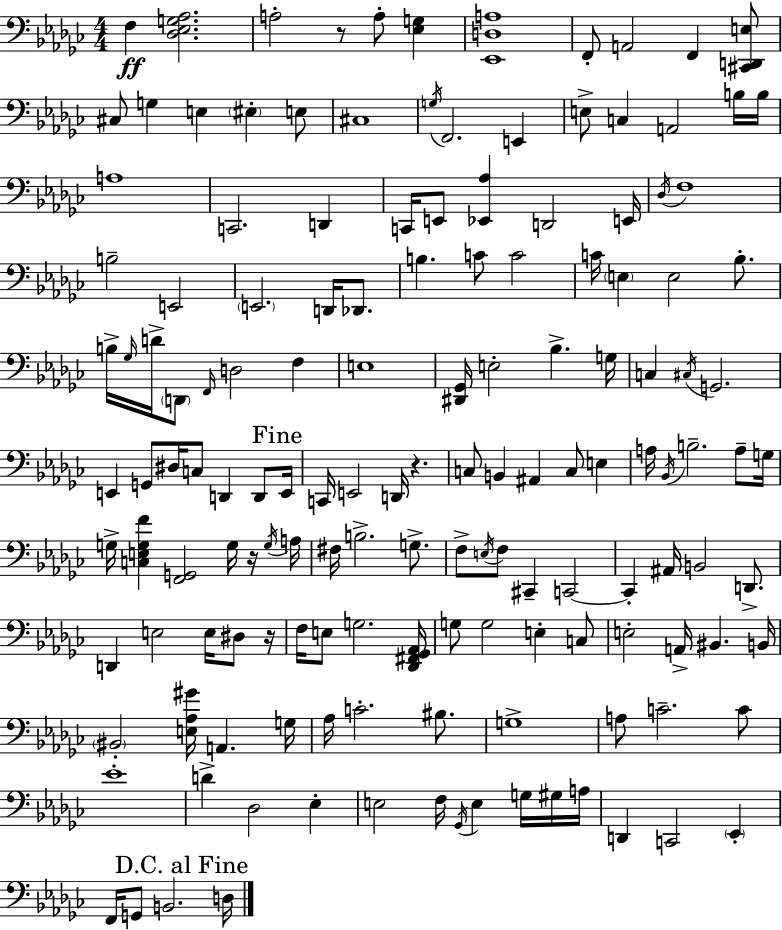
{
  \clef bass
  \numericTimeSignature
  \time 4/4
  \key ees \minor
  f4\ff <des ees g aes>2. | a2-. r8 a8-. <ees g>4 | <ees, d a>1 | f,8-. a,2 f,4 <cis, d, e>8 | \break cis8 g4 e4 \parenthesize eis4-. e8 | cis1 | \acciaccatura { g16 } f,2. e,4 | e8-> c4 a,2 b16 b16 | \break a1 | c,2. d,4 | c,16 e,8 <ees, aes>4 d,2 e,16 | \acciaccatura { des16 } f1 | \break b2-- e,2 | \parenthesize e,2. d,16 des,8. | b4. c'8 c'2 | c'16 \parenthesize e4 e2 bes8.-. | \break b16-> \grace { ges16 } d'16-> \parenthesize d,8 \grace { f,16 } d2 f4 | e1 | <dis, ges,>16 e2-. bes4.-> g16 | c4 \acciaccatura { cis16 } g,2. | \break e,4 g,8 dis16 c8 d,4 d,8 e,16 | \once \override Score.RehearsalMark.break-visibility = #begin-of-line-invisible \once \override Score.RehearsalMark.self-alignment-X = #RIGHT \mark "Fine" c,16 e,2 d,16 r4. | c8 b,4 ais,4 c8 e4 | a16 \acciaccatura { bes,16 } b2.-- a8-- g16 | \break g16-> <c e g f'>4 <f, g,>2 g16 r16 \acciaccatura { g16 } a16 | fis16 b2.-> g8.-> | f8-> \acciaccatura { e16 } f8 cis,4-- c,2~ | c,4-. ais,16 b,2 d,8.-> | \break d,4 e2 e16 dis8 r16 | f16 e8 g2. <des, fis, ges, aes,>16 | g8 g2 e4-. c8 | e2-. a,16-> bis,4. b,16 | \break \parenthesize bis,2-. <e aes gis'>16 a,4. g16 | aes16 c'2.-. bis8. | g1-> | a8 c'2.-- c'8 | \break ees'1-. | d'4-> des2 ees4-. | e2 f16 \acciaccatura { ges,16 } e4 g16 gis16 a16 | d,4 c,2 \parenthesize ees,4-. | \break f,16 g,8 b,2. d16 | \once \override Score.RehearsalMark.break-visibility = #begin-of-line-invisible \once \override Score.RehearsalMark.self-alignment-X = #RIGHT \mark "D.C. al Fine" \bar "|."
}